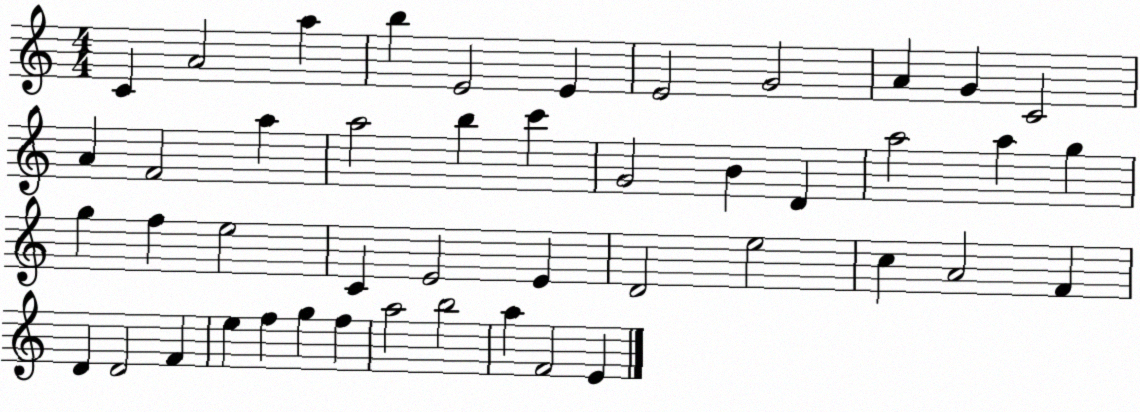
X:1
T:
M:4/4
L:1/8
K:C
C2 A4 a2 | b2 E4 E2 | E4 G4 | A2 G2 C4 |
A2 F4 a2 | a4 b2 c'2 | G4 B2 D2 | a4 a2 g2 |
g2 f2 e4 | C2 E4 E2 | D4 e4 | c2 A4 F2 |
D2 D4 F2 | e2 f2 g2 f2 | a4 b4 | a2 F4 E2 |]